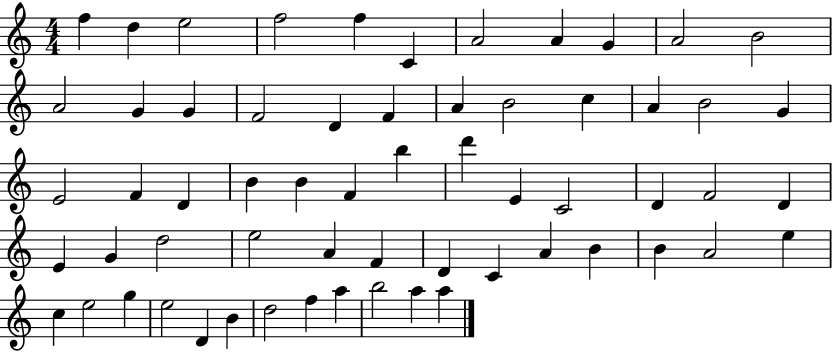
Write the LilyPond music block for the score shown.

{
  \clef treble
  \numericTimeSignature
  \time 4/4
  \key c \major
  f''4 d''4 e''2 | f''2 f''4 c'4 | a'2 a'4 g'4 | a'2 b'2 | \break a'2 g'4 g'4 | f'2 d'4 f'4 | a'4 b'2 c''4 | a'4 b'2 g'4 | \break e'2 f'4 d'4 | b'4 b'4 f'4 b''4 | d'''4 e'4 c'2 | d'4 f'2 d'4 | \break e'4 g'4 d''2 | e''2 a'4 f'4 | d'4 c'4 a'4 b'4 | b'4 a'2 e''4 | \break c''4 e''2 g''4 | e''2 d'4 b'4 | d''2 f''4 a''4 | b''2 a''4 a''4 | \break \bar "|."
}